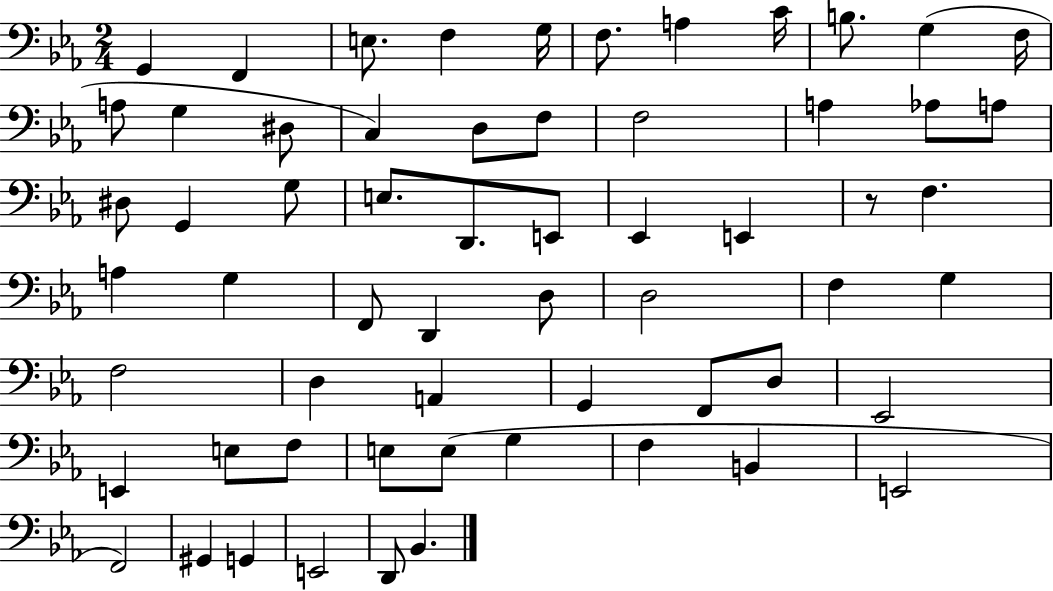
G2/q F2/q E3/e. F3/q G3/s F3/e. A3/q C4/s B3/e. G3/q F3/s A3/e G3/q D#3/e C3/q D3/e F3/e F3/h A3/q Ab3/e A3/e D#3/e G2/q G3/e E3/e. D2/e. E2/e Eb2/q E2/q R/e F3/q. A3/q G3/q F2/e D2/q D3/e D3/h F3/q G3/q F3/h D3/q A2/q G2/q F2/e D3/e Eb2/h E2/q E3/e F3/e E3/e E3/e G3/q F3/q B2/q E2/h F2/h G#2/q G2/q E2/h D2/e Bb2/q.